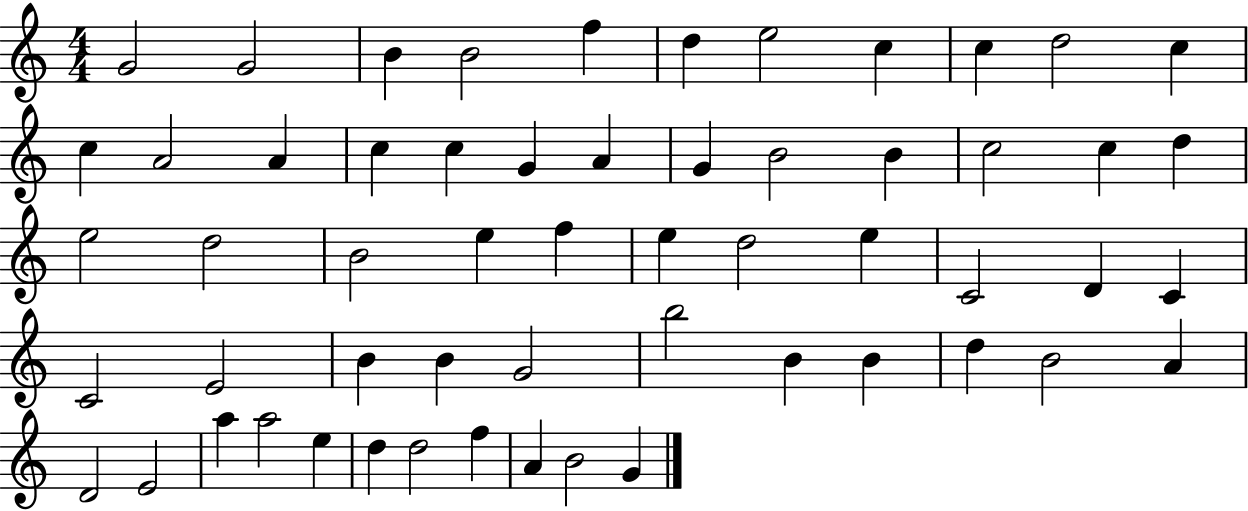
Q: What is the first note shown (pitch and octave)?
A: G4